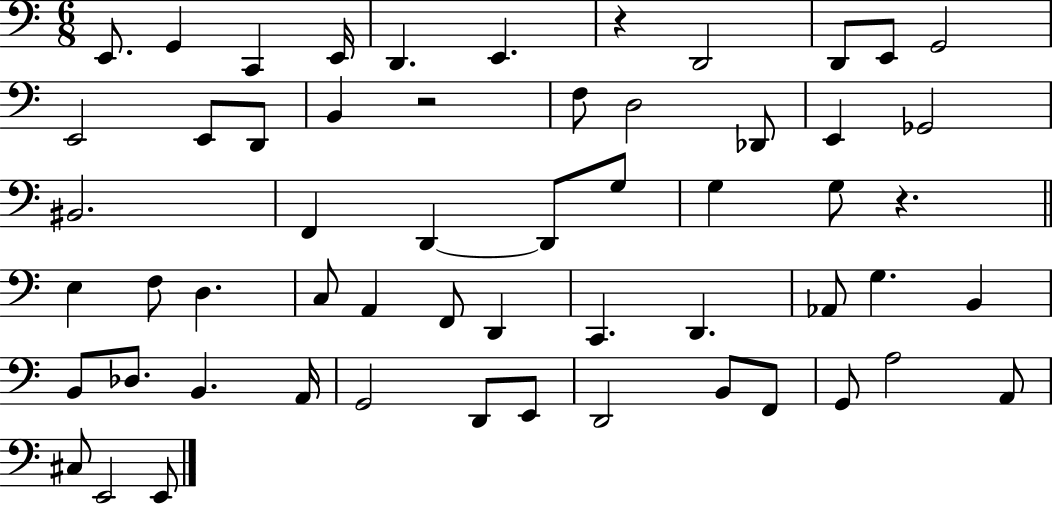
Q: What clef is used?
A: bass